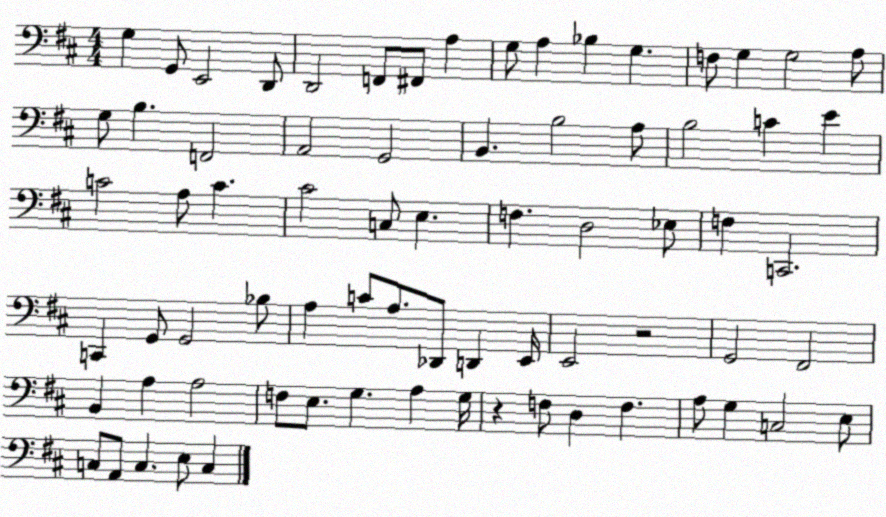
X:1
T:
M:4/4
L:1/8
K:D clef=bass
G,2 G,, E,,4 D,, | D,,4 =F,, ^F,, A,2 | G, A,2 _B,2 G,3 | =F, G,2 G,4 A, |
G, B,3 =F,,4 | A,,4 G,,4 | B,,3 B,4 A, | B,4 =C2 E2 |
=C4 A, =C3 | C4 =C, E,3 | =F,3 D,4 _E, | =F,2 =C,,6 |
=C,,2 G,, G,,4 _B, | A,2 =C A,3/2 _D,, =D,,2 E,,/2 | E,,4 z4 | G,,4 F,,4 |
B,,2 A,2 A,4 | =F, E,3/2 G,3 A,2 G,/2 | z2 =F, D,2 =F,3 | A, G,2 =C,4 E, |
=C, A,, =C,3 E, =C,2 |]